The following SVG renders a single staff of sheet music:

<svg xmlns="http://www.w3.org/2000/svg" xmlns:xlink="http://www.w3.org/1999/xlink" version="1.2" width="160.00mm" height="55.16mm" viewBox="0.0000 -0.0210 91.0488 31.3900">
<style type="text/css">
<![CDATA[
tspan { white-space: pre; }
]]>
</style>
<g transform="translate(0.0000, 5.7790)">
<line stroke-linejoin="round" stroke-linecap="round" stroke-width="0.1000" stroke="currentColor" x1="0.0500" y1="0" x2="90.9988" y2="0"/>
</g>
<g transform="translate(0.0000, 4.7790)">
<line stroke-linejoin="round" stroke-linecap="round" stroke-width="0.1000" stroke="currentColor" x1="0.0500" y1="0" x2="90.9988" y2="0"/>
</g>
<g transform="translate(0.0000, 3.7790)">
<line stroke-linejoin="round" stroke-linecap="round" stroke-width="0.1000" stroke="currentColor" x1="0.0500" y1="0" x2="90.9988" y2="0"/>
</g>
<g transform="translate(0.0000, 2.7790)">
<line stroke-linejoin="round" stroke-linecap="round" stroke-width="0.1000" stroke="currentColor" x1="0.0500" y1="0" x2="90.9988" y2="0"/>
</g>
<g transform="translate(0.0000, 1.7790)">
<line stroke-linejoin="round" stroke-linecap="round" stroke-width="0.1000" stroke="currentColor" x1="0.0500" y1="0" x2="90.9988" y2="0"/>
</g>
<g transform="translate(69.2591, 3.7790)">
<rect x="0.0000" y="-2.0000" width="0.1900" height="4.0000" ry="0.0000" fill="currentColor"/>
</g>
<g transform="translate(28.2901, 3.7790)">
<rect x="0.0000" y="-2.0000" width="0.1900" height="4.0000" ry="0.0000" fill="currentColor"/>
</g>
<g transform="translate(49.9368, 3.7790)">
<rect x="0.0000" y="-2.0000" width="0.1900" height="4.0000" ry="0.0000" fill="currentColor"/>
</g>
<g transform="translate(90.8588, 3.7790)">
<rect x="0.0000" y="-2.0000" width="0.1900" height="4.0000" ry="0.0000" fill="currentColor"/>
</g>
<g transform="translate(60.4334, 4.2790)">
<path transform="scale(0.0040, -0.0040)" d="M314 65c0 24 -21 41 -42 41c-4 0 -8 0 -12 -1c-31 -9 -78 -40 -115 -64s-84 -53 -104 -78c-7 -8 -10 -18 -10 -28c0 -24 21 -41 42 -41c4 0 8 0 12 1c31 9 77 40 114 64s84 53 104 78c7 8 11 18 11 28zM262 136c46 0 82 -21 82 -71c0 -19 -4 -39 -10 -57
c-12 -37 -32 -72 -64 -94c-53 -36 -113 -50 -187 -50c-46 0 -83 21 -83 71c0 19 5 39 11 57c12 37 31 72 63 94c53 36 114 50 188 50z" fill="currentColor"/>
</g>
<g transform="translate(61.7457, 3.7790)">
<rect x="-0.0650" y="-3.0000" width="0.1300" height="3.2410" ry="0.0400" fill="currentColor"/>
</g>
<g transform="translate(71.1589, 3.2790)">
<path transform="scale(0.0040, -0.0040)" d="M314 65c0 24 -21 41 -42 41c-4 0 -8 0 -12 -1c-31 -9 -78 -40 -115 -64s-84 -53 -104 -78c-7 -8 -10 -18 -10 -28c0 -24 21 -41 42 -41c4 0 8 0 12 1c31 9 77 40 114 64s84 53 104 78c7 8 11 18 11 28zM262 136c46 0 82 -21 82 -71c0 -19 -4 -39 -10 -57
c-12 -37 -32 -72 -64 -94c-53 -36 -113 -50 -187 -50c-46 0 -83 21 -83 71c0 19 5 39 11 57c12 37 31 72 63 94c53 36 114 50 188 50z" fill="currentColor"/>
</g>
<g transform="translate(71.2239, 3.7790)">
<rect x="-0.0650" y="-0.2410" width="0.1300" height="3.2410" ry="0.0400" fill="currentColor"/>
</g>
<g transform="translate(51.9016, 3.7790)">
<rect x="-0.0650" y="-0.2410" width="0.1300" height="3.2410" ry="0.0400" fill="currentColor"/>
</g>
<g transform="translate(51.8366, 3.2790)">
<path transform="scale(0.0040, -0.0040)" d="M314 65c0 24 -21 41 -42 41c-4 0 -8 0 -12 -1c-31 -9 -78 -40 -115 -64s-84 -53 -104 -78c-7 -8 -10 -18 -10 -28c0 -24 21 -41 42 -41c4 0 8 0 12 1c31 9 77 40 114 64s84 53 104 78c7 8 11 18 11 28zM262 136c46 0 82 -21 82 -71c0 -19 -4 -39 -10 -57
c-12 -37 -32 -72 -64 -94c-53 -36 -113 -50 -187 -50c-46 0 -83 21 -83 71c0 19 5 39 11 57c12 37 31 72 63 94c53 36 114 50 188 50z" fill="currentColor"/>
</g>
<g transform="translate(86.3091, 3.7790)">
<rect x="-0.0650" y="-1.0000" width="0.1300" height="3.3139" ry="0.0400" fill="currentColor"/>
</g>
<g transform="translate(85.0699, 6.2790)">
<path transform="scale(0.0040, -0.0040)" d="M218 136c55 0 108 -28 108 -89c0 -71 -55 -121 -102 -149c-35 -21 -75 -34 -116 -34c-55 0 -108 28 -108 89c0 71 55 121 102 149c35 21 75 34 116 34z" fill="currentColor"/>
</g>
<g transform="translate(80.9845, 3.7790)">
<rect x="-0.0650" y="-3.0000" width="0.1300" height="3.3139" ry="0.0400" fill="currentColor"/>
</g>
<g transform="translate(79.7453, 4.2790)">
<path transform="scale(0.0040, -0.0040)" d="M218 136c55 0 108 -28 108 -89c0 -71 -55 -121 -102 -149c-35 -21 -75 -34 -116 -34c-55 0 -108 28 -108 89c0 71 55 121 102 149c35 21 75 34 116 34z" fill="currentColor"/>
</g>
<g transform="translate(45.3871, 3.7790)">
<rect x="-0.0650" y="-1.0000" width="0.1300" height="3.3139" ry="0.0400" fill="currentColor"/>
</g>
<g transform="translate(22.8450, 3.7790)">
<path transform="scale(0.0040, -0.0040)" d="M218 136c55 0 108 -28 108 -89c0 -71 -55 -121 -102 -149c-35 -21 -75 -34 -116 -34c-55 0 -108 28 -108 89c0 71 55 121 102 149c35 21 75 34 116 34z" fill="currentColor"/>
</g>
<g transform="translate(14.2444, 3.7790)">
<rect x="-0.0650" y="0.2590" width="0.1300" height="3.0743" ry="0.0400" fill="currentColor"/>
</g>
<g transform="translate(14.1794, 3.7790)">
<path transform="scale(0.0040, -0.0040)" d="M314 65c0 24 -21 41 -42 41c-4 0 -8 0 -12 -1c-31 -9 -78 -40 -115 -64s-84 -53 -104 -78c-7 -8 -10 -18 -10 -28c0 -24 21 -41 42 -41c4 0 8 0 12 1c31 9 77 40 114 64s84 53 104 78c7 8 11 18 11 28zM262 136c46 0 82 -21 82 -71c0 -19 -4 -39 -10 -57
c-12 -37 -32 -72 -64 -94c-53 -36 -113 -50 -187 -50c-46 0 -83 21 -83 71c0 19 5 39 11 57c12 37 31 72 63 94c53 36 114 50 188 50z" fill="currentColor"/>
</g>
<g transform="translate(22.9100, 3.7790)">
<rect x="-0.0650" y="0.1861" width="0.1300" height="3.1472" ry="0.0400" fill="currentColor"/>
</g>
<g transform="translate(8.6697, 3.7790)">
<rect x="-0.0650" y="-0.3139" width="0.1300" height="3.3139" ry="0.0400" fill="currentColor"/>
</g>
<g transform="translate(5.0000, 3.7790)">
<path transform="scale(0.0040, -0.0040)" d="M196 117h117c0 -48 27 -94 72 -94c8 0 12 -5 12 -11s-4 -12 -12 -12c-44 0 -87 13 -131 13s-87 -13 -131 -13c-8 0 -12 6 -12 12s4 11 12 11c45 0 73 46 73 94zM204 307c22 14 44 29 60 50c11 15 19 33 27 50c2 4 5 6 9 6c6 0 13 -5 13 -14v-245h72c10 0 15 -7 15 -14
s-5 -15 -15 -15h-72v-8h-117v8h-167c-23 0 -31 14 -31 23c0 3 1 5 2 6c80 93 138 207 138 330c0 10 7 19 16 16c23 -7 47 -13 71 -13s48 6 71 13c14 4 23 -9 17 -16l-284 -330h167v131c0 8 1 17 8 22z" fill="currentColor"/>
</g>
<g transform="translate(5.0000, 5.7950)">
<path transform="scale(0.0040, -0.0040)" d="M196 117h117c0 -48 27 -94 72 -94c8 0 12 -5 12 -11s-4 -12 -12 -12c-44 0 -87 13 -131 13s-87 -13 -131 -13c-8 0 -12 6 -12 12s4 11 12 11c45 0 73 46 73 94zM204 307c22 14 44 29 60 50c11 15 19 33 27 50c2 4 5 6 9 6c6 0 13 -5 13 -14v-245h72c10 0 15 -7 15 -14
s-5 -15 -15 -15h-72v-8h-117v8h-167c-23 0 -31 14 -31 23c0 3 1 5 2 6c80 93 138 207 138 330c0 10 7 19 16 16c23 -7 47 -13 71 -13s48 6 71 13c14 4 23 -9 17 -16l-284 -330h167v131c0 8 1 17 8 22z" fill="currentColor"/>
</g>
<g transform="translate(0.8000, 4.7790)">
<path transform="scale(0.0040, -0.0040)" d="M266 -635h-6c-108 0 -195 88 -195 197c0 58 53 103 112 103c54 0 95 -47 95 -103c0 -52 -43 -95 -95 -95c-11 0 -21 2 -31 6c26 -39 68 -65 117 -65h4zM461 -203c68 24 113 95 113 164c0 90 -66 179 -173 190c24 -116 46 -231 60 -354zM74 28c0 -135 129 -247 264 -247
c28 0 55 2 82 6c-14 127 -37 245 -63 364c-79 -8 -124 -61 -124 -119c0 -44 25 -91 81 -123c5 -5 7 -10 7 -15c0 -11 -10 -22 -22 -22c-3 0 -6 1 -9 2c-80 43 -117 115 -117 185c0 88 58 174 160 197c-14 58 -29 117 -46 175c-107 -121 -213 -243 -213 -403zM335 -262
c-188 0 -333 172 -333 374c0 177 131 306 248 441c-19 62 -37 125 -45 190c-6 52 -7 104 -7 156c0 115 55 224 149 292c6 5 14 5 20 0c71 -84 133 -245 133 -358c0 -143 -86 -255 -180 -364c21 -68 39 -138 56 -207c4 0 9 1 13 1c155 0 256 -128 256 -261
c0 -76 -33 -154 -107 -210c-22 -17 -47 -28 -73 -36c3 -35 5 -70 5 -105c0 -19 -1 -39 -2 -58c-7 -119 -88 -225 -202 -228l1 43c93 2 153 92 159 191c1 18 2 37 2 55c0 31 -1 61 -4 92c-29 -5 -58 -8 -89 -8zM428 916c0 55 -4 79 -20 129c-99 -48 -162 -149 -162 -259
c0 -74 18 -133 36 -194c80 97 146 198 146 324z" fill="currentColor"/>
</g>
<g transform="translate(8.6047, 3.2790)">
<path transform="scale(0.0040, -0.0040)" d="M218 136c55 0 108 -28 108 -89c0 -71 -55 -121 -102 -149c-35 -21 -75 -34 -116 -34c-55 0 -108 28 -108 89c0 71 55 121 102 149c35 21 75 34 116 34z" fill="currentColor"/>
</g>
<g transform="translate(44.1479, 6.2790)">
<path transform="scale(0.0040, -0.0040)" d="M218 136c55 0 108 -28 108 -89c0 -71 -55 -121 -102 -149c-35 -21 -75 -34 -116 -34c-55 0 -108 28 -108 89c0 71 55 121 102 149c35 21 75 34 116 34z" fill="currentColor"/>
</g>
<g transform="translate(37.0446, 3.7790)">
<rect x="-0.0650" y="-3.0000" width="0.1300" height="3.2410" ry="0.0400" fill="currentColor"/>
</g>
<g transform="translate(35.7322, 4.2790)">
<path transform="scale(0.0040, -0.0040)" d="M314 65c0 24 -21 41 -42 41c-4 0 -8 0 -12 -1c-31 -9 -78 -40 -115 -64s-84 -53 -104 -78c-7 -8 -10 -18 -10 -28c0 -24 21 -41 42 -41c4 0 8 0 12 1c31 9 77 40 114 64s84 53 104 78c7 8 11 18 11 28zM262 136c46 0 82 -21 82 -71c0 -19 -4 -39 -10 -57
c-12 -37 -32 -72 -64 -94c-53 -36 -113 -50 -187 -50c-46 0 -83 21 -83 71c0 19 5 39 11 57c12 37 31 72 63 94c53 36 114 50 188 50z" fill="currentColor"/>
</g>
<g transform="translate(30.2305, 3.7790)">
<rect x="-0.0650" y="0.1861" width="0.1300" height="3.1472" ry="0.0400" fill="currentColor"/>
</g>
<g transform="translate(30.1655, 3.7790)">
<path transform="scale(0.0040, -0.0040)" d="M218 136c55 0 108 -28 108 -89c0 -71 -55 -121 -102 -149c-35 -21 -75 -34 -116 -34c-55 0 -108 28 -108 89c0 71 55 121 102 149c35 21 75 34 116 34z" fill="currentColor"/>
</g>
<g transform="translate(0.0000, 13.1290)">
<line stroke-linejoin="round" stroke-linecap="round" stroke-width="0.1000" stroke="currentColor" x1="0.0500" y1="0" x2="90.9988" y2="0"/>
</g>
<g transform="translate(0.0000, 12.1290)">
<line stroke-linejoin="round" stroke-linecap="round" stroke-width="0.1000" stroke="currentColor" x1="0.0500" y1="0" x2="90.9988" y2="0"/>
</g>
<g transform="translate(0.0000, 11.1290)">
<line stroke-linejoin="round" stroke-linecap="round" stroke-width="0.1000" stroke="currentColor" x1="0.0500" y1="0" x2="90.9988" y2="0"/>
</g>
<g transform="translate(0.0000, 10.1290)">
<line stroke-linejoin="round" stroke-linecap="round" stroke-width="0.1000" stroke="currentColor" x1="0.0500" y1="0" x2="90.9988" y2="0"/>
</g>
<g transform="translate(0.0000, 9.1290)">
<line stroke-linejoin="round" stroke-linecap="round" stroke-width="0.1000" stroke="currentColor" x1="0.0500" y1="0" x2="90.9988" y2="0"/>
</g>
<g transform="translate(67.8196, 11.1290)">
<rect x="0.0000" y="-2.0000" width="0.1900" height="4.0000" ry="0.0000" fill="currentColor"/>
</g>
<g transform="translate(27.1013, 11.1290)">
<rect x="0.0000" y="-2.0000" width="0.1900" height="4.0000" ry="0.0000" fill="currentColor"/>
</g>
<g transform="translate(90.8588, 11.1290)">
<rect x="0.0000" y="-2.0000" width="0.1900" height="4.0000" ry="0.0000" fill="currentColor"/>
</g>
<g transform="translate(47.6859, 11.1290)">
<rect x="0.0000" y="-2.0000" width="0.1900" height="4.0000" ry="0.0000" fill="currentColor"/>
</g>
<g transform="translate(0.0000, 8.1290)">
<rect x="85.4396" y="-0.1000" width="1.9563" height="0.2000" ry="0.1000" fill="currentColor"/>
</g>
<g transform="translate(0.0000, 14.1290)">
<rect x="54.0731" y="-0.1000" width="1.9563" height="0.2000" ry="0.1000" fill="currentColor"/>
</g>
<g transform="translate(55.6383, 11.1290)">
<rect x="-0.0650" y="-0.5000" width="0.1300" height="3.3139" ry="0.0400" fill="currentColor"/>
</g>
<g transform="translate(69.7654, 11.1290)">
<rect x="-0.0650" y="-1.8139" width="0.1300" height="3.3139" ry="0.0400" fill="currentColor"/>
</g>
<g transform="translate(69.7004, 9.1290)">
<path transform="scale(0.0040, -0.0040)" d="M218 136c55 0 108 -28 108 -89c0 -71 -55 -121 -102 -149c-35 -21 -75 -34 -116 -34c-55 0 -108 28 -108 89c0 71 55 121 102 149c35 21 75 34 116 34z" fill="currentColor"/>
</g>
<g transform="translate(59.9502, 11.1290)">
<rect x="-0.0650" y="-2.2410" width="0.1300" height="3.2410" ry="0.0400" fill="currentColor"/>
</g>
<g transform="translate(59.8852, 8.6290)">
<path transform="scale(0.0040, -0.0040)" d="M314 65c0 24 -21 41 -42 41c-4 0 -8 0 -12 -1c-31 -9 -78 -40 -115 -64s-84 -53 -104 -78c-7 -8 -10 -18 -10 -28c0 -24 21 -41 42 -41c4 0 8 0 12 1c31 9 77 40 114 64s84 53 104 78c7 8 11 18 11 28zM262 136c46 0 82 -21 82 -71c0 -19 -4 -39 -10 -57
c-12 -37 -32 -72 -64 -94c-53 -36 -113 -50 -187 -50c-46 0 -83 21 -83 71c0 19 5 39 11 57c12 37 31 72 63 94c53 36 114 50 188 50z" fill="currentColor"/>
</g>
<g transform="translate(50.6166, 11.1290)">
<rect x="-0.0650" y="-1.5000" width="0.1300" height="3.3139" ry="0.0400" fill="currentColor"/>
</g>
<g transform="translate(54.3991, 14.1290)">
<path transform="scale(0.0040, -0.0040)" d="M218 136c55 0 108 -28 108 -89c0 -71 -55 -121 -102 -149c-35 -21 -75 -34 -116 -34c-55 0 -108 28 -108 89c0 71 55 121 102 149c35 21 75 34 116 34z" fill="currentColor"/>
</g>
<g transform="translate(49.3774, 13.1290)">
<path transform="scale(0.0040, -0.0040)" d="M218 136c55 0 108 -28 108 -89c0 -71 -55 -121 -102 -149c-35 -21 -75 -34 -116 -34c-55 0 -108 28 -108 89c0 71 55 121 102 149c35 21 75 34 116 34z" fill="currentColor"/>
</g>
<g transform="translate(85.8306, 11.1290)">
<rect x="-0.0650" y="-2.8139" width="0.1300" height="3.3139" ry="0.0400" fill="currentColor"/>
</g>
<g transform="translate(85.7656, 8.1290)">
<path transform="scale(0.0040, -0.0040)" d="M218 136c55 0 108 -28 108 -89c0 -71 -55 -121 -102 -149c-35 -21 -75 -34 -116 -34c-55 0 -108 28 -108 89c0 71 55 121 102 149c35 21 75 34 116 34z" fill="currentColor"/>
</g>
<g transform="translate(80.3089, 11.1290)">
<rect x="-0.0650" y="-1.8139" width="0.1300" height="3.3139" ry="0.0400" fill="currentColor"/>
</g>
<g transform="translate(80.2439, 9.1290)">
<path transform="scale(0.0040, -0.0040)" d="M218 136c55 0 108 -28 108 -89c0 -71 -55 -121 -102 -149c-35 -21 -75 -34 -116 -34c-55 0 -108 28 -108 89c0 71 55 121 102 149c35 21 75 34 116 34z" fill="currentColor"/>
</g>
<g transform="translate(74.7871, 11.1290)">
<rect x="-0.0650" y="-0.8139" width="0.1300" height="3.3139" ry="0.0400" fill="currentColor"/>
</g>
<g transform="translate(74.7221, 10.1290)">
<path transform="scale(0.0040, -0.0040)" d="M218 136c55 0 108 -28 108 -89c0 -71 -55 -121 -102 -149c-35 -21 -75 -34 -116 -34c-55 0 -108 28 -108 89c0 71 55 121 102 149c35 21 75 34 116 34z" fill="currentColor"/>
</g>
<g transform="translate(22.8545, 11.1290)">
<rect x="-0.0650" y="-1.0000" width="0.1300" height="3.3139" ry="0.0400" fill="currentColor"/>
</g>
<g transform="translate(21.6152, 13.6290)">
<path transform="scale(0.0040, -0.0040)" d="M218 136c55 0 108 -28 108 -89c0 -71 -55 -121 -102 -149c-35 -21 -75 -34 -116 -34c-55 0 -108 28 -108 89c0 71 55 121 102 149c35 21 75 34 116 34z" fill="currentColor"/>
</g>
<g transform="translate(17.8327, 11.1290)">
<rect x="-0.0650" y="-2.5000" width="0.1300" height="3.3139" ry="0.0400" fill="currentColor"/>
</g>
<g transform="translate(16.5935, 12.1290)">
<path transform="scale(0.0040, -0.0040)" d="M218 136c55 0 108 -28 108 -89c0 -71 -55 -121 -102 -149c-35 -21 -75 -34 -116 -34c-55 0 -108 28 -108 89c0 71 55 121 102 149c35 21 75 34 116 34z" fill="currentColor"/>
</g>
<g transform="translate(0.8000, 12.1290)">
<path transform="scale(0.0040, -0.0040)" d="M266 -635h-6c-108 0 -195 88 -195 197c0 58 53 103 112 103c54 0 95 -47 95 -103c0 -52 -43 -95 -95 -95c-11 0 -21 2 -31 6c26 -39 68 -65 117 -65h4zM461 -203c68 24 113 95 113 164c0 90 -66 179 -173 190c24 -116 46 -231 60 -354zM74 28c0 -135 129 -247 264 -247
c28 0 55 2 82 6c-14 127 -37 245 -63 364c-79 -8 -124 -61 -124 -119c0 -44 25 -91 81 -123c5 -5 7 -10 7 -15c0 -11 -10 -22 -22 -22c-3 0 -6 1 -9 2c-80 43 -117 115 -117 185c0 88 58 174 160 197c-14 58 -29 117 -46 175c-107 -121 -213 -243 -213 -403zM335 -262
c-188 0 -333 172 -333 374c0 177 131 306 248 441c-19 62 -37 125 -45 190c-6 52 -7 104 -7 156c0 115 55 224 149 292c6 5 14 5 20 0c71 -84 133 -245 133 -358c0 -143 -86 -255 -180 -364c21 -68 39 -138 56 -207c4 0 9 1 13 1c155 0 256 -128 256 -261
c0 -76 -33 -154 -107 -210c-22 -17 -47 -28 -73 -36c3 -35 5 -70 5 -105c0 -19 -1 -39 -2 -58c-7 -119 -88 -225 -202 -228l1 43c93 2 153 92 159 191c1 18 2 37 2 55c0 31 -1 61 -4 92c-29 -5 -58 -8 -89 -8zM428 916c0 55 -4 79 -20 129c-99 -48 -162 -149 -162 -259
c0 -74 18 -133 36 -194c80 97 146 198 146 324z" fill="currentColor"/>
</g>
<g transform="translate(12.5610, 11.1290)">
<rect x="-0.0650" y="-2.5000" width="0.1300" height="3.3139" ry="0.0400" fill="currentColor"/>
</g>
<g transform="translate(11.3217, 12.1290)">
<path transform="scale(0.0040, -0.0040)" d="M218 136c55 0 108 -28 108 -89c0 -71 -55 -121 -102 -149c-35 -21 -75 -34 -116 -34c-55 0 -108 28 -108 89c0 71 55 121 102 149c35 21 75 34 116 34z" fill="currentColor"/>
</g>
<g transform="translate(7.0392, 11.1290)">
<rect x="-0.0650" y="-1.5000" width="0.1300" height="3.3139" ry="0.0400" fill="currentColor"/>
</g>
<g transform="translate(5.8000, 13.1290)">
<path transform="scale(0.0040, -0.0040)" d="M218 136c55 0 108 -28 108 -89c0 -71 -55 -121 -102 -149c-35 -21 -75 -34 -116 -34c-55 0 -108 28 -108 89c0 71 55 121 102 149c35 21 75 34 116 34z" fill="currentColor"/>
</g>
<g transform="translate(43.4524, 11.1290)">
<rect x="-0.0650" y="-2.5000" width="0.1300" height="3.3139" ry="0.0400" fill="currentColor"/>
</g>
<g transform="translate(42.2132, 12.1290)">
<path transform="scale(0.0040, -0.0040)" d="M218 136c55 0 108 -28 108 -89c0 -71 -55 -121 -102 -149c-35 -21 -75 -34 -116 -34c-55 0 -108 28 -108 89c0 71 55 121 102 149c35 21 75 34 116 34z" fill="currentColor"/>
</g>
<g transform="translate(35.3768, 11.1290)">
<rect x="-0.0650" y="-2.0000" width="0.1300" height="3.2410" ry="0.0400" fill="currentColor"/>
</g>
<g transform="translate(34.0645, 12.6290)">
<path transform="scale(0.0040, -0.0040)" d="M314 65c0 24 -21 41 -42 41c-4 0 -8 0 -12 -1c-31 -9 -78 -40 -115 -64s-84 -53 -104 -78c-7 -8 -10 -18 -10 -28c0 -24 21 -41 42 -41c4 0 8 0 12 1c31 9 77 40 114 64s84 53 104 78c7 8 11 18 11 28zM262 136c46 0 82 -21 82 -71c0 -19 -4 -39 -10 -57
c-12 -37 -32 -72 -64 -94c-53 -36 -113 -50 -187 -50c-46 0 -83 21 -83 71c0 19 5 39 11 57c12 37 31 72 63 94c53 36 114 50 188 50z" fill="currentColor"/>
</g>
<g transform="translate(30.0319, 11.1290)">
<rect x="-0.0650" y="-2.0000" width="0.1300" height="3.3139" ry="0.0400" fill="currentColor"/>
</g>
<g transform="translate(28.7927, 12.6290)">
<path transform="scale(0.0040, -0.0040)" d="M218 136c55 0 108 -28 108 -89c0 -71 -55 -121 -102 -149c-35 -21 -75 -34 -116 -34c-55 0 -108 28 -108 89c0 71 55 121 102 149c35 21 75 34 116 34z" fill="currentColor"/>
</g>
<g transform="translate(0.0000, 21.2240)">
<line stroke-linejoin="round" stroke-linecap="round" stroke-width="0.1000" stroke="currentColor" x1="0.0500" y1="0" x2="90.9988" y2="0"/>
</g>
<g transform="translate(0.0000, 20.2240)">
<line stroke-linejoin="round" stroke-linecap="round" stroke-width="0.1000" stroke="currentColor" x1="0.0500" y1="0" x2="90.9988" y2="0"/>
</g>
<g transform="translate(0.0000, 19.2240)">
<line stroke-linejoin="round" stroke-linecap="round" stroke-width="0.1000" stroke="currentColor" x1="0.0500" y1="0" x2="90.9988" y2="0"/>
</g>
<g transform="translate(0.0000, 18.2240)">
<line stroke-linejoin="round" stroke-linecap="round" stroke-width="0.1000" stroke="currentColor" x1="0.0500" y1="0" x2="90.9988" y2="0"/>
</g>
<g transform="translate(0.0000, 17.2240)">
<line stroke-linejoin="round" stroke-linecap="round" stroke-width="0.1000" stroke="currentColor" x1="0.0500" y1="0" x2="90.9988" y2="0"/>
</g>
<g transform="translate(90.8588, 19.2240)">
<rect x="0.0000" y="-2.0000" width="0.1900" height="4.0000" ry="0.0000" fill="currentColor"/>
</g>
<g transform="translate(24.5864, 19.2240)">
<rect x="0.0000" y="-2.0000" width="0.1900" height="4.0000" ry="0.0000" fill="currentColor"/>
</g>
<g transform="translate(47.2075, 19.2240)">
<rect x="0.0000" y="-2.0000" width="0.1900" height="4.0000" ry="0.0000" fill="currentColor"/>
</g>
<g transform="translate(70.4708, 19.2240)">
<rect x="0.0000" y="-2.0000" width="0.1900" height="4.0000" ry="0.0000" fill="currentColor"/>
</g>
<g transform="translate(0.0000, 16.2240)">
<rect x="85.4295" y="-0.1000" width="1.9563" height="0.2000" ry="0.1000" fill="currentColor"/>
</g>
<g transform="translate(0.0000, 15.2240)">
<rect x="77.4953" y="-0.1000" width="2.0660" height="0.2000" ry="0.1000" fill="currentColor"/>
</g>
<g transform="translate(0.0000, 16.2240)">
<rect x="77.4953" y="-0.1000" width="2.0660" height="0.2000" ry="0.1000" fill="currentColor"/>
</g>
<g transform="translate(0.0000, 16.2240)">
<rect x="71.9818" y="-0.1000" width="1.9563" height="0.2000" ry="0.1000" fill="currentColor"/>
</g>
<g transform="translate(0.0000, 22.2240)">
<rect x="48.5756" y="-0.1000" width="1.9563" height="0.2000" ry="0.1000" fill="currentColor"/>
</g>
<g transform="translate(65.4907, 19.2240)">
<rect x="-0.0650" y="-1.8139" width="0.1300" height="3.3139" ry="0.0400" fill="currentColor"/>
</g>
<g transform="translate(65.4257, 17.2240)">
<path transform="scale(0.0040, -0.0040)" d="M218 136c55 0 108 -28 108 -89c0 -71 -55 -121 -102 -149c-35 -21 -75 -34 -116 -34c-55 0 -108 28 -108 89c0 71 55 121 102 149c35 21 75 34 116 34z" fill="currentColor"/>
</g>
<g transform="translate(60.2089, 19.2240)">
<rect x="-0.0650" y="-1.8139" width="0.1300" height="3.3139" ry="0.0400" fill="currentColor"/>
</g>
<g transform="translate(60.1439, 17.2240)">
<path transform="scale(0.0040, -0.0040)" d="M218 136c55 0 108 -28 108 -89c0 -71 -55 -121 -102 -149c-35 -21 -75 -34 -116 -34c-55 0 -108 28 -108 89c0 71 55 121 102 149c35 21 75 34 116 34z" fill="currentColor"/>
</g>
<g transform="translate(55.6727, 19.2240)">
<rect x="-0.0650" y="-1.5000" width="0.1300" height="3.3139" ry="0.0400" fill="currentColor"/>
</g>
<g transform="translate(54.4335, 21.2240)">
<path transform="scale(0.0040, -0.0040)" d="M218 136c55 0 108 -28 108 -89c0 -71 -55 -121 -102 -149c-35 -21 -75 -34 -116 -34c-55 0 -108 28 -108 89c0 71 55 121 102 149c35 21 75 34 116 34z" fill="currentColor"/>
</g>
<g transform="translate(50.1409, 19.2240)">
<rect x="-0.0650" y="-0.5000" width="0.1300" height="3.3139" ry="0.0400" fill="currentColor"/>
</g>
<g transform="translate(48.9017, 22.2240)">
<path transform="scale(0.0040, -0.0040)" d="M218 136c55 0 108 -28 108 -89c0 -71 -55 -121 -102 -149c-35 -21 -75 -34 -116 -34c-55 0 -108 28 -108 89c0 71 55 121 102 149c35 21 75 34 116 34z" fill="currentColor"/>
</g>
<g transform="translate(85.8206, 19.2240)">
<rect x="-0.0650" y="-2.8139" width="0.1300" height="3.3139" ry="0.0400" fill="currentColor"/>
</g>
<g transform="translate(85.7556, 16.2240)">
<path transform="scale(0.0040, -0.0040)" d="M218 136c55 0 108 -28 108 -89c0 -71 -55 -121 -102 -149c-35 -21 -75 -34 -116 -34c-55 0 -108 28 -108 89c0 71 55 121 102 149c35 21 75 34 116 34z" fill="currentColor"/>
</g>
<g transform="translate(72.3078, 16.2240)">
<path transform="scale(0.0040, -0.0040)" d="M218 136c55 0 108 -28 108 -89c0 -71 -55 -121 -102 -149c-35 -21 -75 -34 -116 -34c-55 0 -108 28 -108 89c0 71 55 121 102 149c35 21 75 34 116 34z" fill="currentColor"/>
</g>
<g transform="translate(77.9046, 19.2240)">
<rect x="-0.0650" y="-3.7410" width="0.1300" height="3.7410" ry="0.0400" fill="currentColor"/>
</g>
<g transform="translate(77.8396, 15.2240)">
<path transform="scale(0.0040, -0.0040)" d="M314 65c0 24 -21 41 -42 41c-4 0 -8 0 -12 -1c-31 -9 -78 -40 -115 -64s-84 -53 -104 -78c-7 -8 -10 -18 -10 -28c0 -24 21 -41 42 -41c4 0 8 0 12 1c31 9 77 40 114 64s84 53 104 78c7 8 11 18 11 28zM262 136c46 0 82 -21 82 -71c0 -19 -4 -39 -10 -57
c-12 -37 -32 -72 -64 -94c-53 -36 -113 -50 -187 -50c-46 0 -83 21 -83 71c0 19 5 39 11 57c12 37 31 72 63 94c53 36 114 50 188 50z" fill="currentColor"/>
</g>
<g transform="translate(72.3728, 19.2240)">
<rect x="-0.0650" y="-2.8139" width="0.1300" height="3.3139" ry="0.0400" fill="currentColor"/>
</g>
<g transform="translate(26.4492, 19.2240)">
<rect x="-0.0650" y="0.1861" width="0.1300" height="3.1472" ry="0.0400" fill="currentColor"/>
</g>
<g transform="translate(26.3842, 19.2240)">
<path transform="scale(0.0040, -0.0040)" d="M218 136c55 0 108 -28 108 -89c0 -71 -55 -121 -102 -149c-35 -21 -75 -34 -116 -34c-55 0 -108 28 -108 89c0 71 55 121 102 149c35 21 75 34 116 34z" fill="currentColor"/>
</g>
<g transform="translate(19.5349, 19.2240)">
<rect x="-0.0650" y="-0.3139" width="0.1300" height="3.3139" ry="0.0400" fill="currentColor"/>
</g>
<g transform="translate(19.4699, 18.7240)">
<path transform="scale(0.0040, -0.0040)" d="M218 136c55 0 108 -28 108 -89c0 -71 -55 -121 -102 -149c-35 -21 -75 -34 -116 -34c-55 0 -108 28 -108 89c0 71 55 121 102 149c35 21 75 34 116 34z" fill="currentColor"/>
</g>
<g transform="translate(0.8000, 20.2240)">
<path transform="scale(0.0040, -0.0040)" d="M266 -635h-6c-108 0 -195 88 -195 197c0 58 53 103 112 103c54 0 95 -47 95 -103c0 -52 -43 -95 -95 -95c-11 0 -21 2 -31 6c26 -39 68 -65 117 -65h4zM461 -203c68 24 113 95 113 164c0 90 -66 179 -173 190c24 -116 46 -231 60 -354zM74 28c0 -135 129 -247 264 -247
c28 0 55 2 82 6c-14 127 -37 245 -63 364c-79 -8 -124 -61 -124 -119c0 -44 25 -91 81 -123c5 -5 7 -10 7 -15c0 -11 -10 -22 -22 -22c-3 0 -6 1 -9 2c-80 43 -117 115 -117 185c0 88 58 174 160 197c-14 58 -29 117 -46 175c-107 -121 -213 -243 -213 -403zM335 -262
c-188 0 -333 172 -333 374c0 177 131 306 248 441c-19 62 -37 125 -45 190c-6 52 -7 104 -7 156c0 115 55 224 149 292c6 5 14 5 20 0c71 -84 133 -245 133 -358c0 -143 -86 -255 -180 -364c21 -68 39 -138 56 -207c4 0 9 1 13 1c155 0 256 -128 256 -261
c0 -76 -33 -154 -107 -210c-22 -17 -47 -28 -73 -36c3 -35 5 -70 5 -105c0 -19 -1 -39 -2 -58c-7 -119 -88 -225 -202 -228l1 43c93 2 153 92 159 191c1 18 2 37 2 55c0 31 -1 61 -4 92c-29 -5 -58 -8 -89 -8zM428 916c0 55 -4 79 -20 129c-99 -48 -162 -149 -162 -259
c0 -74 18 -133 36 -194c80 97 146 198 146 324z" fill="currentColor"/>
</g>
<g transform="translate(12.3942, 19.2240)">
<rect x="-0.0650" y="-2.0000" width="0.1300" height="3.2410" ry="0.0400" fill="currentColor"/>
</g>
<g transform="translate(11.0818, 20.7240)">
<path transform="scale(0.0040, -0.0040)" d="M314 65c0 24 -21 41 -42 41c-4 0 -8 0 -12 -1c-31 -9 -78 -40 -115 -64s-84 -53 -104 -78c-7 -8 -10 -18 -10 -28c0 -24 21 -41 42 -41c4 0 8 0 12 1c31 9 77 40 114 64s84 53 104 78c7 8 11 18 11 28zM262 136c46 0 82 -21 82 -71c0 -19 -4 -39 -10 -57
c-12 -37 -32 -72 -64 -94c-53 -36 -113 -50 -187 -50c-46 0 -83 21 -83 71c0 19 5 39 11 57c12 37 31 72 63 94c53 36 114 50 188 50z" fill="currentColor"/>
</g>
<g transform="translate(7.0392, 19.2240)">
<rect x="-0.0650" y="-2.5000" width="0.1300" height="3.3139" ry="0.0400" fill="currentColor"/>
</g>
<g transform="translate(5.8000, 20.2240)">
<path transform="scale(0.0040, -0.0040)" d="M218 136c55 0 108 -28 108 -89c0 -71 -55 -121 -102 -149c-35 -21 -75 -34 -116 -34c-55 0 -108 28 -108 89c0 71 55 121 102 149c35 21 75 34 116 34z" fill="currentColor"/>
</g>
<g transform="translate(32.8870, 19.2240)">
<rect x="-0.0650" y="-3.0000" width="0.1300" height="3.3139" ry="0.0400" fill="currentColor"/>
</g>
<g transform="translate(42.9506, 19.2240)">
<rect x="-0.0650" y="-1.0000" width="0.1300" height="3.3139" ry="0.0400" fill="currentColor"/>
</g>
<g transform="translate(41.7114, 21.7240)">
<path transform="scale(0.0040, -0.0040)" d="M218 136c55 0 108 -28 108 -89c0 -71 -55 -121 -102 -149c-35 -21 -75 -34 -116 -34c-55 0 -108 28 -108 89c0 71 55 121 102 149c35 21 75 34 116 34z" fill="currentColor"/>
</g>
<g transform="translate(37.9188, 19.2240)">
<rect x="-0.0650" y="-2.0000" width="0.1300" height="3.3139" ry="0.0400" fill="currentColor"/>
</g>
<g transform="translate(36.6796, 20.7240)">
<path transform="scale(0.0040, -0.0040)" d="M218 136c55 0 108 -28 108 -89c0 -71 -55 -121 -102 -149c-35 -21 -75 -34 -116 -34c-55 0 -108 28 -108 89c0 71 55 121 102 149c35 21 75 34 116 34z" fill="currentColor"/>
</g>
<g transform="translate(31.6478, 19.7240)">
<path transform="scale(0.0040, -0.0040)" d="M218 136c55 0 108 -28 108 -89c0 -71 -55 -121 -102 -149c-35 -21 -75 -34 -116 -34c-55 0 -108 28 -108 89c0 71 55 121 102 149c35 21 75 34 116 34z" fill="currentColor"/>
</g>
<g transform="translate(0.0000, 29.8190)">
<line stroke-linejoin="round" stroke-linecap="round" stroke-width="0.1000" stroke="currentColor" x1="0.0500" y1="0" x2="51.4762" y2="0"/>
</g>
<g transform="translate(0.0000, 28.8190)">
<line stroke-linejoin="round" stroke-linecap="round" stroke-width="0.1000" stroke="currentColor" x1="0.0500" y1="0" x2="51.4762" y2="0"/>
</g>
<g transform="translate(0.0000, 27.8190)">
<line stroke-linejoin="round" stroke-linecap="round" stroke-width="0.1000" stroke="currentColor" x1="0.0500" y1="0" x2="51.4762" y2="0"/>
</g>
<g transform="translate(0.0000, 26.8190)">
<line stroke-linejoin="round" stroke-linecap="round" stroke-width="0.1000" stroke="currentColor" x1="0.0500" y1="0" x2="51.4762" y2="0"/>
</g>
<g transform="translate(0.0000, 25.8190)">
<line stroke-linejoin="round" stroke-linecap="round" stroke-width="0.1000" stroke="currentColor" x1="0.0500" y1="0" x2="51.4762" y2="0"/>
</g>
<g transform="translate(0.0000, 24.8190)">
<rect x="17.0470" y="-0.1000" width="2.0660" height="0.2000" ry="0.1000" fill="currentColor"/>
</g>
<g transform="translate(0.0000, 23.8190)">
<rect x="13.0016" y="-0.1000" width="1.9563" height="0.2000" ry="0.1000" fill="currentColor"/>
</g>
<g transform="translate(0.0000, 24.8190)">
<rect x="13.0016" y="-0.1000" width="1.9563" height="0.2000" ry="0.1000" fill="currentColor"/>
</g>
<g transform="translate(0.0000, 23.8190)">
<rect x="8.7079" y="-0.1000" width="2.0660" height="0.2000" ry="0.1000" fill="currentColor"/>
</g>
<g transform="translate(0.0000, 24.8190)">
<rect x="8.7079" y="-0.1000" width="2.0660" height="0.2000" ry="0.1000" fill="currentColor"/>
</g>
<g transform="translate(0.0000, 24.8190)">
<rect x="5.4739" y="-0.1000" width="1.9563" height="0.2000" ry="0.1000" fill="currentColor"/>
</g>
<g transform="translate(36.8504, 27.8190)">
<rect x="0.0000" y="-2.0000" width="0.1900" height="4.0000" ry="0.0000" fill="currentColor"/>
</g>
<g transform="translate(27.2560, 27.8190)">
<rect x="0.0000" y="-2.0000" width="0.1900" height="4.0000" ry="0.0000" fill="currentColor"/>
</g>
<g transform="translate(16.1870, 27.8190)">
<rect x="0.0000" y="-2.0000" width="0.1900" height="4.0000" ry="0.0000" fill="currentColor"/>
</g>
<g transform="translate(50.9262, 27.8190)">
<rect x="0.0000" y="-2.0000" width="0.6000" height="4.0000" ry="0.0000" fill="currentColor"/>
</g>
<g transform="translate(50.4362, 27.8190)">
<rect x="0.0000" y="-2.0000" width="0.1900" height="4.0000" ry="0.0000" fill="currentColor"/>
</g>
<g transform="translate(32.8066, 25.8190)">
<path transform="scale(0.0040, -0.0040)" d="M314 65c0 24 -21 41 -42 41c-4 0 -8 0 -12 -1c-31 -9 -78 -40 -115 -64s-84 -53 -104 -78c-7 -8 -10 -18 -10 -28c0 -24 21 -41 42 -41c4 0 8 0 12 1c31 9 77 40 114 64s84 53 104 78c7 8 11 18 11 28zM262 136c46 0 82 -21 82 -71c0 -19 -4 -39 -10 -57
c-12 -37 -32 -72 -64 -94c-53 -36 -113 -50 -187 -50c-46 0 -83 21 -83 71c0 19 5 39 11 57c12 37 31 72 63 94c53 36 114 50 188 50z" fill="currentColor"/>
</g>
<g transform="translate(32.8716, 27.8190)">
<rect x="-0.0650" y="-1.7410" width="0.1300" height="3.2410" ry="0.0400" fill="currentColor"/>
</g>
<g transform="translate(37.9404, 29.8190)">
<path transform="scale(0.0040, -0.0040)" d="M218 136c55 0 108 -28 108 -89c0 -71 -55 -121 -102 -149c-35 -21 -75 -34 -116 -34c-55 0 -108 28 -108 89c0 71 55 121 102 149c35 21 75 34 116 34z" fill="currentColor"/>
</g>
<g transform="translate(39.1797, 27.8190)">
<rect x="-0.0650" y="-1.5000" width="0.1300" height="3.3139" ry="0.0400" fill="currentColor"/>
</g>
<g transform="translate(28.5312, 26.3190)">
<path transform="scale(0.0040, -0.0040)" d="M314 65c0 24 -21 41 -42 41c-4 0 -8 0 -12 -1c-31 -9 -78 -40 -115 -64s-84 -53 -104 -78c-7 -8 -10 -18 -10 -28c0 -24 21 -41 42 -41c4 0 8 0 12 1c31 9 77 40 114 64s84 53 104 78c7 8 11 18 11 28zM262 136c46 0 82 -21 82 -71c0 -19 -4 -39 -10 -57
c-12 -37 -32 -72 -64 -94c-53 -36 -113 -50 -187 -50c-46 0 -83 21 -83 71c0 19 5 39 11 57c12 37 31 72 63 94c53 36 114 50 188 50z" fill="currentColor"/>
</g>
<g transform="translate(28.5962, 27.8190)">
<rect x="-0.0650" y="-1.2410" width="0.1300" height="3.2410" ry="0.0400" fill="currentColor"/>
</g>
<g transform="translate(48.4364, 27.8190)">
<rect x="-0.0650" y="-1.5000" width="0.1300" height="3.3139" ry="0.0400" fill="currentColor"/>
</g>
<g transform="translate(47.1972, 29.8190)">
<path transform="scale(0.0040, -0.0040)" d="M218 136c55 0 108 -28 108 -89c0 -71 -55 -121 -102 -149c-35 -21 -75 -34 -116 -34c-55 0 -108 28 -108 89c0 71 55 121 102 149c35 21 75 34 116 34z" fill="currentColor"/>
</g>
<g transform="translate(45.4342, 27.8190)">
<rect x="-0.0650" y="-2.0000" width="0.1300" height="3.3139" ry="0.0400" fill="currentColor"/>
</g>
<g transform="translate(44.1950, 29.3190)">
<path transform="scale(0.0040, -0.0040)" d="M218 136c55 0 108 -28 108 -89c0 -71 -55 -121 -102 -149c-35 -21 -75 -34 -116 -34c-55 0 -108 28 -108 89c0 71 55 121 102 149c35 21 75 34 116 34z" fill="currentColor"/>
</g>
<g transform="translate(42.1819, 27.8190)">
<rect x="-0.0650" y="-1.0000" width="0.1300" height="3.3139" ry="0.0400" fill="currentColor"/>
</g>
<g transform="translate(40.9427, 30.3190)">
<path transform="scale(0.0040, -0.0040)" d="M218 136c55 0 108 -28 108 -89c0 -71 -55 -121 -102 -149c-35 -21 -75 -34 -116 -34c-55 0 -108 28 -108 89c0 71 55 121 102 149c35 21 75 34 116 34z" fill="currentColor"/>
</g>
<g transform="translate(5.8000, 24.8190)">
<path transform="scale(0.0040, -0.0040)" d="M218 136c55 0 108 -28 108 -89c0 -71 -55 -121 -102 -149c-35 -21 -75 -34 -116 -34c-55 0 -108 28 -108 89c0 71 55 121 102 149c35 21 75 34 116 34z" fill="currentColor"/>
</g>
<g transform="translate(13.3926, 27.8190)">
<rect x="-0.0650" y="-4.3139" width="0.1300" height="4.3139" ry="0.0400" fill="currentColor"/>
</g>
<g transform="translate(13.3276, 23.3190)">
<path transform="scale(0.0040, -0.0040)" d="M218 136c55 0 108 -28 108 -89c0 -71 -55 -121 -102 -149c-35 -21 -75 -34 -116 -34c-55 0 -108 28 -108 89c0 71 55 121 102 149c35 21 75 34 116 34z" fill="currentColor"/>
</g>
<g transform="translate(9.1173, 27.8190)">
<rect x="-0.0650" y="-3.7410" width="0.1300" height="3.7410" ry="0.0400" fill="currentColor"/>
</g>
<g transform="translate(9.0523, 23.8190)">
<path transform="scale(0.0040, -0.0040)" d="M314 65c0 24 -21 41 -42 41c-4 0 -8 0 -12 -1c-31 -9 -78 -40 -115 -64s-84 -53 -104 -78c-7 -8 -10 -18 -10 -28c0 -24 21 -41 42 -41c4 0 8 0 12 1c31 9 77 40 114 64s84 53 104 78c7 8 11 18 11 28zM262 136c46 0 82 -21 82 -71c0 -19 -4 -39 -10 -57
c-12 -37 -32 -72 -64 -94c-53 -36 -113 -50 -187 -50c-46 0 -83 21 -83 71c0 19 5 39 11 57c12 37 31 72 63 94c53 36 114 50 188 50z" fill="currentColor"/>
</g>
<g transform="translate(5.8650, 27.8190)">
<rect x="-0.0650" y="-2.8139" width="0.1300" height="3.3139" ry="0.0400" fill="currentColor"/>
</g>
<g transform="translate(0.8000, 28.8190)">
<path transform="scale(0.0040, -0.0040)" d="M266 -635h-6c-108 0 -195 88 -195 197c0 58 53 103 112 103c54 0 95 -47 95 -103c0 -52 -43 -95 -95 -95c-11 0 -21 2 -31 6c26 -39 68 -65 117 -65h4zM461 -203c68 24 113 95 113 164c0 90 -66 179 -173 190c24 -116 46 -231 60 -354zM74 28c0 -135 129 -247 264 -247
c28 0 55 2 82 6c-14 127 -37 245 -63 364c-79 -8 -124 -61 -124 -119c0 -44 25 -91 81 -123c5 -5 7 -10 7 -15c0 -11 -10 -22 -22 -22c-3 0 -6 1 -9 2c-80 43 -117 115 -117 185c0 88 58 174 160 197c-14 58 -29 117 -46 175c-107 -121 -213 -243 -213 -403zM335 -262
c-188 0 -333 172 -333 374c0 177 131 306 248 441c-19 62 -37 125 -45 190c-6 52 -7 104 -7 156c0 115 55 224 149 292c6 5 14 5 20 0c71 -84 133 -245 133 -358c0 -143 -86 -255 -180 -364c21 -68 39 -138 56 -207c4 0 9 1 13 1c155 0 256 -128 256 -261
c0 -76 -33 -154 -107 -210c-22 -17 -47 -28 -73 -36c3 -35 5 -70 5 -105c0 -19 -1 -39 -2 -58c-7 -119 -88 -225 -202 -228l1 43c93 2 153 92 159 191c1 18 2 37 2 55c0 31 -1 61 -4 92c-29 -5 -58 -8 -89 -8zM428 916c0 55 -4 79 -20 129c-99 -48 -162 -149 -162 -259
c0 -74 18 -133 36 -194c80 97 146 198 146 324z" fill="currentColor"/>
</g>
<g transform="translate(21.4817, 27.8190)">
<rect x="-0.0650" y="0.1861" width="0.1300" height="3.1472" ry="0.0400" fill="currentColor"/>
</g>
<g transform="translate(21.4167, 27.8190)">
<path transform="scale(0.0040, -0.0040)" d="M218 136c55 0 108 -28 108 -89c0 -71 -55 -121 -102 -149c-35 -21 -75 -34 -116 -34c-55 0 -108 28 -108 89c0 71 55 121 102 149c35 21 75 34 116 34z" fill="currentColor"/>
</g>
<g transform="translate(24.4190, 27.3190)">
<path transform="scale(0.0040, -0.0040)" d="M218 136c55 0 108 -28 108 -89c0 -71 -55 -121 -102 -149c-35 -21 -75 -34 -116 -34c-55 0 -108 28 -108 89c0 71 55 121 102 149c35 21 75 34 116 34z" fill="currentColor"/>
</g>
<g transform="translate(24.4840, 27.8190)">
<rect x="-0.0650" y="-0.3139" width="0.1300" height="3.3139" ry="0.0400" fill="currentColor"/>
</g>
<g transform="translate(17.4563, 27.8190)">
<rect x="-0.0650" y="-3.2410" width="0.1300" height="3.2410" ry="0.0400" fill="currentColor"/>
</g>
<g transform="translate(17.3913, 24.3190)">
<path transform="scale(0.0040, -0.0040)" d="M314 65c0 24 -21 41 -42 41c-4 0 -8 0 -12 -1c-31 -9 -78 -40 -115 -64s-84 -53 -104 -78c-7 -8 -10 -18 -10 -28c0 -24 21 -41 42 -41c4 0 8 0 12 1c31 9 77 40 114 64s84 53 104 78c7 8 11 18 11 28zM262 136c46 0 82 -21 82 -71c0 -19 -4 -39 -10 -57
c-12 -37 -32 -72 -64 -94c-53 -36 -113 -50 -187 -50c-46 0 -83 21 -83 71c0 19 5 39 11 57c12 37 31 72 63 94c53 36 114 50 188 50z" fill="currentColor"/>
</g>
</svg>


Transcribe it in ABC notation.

X:1
T:
M:4/4
L:1/8
K:C
c2 B4 B2 | B2 A4 D2 | c4 A4 | c4 A2 D2 |
E2 G2 G2 D2 | F2 F4 G2 | E2 C2 g4 | f2 d2 f2 a2 |
G2 F4 c2 | B2 A2 F2 D2 | C2 E2 f2 f2 | a2 c'4 a2 |
a2 c'4 d'2 | b4 B2 c2 | e4 f4 | E2 D2 F2 E2 |]